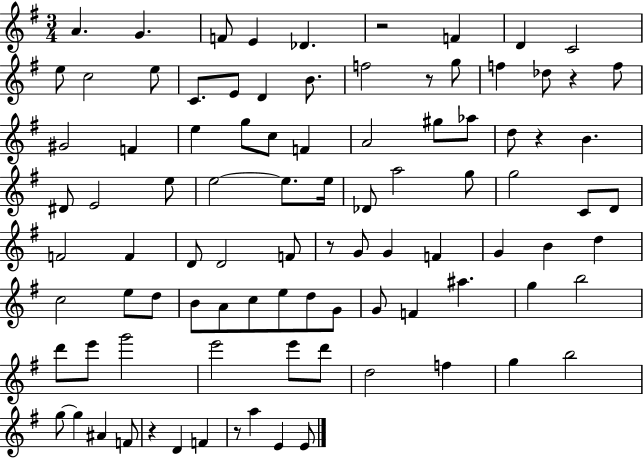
X:1
T:
M:3/4
L:1/8
K:G
A3 G3 | =F E2 _D3 | z4 =F2 | D2 C4 |
e c4 e | C3/2 E D2 B3/2 | =f4 z g | =f2 _d z2 =f |
^G4 =F2 | e2 g c =F2 | A4 ^g _a | d z2 B3 |
^D E4 e | e4- e3/2 e/2 | _D a4 g | g4 C D |
=F4 =F2 | D D4 =F | z G G2 =F2 | G2 B2 d2 |
c4 e d | B A c e d G | G =F2 ^a3 | g2 b4 |
d' e' g'4 | e'4 e' d' | d4 =f2 | g2 b4 |
g- g2 ^A2 =F | z2 D2 =F2 | z a2 E2 E |]